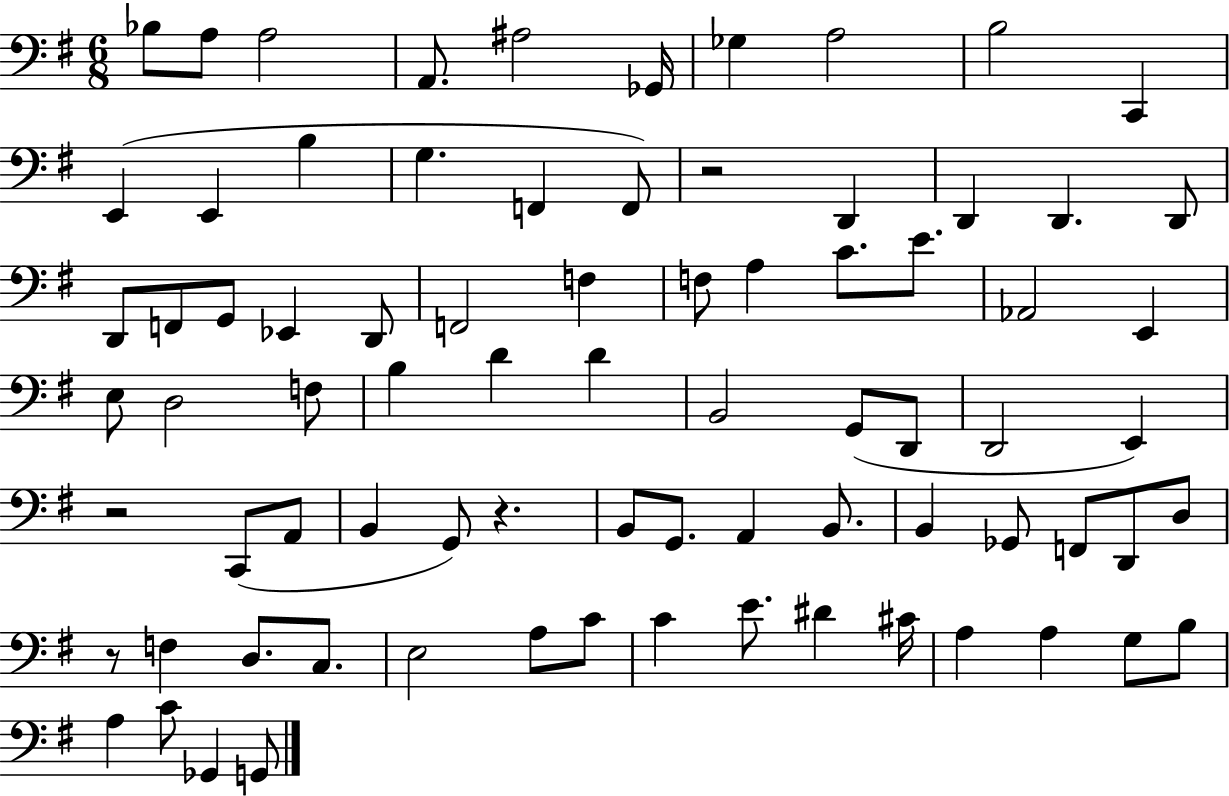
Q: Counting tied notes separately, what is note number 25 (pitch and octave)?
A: D2